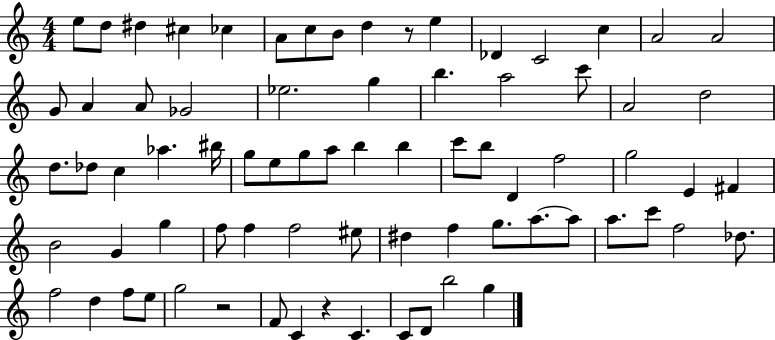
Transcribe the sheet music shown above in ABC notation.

X:1
T:
M:4/4
L:1/8
K:C
e d ^d2 ^c2 _c2 | A c B d2 z e2 | _D2 C4 c2 | A4 A4 |
G A2 A _G4 | _e6 g2 | b3 a4 c' | A4 d4 |
d3/2 _d c2 _a3 ^b/2 | g e g a b2 b2 | c' b D2 f4 | g4 E2 ^F2 |
B4 G2 g2 | f f2 f4 ^e | ^d2 f2 g3/2 a3/2- a | a3/2 c' f4 _d3/2 |
f4 d2 f e | g4 z4 | F C2 z2 C3 | C D b4 g2 |]